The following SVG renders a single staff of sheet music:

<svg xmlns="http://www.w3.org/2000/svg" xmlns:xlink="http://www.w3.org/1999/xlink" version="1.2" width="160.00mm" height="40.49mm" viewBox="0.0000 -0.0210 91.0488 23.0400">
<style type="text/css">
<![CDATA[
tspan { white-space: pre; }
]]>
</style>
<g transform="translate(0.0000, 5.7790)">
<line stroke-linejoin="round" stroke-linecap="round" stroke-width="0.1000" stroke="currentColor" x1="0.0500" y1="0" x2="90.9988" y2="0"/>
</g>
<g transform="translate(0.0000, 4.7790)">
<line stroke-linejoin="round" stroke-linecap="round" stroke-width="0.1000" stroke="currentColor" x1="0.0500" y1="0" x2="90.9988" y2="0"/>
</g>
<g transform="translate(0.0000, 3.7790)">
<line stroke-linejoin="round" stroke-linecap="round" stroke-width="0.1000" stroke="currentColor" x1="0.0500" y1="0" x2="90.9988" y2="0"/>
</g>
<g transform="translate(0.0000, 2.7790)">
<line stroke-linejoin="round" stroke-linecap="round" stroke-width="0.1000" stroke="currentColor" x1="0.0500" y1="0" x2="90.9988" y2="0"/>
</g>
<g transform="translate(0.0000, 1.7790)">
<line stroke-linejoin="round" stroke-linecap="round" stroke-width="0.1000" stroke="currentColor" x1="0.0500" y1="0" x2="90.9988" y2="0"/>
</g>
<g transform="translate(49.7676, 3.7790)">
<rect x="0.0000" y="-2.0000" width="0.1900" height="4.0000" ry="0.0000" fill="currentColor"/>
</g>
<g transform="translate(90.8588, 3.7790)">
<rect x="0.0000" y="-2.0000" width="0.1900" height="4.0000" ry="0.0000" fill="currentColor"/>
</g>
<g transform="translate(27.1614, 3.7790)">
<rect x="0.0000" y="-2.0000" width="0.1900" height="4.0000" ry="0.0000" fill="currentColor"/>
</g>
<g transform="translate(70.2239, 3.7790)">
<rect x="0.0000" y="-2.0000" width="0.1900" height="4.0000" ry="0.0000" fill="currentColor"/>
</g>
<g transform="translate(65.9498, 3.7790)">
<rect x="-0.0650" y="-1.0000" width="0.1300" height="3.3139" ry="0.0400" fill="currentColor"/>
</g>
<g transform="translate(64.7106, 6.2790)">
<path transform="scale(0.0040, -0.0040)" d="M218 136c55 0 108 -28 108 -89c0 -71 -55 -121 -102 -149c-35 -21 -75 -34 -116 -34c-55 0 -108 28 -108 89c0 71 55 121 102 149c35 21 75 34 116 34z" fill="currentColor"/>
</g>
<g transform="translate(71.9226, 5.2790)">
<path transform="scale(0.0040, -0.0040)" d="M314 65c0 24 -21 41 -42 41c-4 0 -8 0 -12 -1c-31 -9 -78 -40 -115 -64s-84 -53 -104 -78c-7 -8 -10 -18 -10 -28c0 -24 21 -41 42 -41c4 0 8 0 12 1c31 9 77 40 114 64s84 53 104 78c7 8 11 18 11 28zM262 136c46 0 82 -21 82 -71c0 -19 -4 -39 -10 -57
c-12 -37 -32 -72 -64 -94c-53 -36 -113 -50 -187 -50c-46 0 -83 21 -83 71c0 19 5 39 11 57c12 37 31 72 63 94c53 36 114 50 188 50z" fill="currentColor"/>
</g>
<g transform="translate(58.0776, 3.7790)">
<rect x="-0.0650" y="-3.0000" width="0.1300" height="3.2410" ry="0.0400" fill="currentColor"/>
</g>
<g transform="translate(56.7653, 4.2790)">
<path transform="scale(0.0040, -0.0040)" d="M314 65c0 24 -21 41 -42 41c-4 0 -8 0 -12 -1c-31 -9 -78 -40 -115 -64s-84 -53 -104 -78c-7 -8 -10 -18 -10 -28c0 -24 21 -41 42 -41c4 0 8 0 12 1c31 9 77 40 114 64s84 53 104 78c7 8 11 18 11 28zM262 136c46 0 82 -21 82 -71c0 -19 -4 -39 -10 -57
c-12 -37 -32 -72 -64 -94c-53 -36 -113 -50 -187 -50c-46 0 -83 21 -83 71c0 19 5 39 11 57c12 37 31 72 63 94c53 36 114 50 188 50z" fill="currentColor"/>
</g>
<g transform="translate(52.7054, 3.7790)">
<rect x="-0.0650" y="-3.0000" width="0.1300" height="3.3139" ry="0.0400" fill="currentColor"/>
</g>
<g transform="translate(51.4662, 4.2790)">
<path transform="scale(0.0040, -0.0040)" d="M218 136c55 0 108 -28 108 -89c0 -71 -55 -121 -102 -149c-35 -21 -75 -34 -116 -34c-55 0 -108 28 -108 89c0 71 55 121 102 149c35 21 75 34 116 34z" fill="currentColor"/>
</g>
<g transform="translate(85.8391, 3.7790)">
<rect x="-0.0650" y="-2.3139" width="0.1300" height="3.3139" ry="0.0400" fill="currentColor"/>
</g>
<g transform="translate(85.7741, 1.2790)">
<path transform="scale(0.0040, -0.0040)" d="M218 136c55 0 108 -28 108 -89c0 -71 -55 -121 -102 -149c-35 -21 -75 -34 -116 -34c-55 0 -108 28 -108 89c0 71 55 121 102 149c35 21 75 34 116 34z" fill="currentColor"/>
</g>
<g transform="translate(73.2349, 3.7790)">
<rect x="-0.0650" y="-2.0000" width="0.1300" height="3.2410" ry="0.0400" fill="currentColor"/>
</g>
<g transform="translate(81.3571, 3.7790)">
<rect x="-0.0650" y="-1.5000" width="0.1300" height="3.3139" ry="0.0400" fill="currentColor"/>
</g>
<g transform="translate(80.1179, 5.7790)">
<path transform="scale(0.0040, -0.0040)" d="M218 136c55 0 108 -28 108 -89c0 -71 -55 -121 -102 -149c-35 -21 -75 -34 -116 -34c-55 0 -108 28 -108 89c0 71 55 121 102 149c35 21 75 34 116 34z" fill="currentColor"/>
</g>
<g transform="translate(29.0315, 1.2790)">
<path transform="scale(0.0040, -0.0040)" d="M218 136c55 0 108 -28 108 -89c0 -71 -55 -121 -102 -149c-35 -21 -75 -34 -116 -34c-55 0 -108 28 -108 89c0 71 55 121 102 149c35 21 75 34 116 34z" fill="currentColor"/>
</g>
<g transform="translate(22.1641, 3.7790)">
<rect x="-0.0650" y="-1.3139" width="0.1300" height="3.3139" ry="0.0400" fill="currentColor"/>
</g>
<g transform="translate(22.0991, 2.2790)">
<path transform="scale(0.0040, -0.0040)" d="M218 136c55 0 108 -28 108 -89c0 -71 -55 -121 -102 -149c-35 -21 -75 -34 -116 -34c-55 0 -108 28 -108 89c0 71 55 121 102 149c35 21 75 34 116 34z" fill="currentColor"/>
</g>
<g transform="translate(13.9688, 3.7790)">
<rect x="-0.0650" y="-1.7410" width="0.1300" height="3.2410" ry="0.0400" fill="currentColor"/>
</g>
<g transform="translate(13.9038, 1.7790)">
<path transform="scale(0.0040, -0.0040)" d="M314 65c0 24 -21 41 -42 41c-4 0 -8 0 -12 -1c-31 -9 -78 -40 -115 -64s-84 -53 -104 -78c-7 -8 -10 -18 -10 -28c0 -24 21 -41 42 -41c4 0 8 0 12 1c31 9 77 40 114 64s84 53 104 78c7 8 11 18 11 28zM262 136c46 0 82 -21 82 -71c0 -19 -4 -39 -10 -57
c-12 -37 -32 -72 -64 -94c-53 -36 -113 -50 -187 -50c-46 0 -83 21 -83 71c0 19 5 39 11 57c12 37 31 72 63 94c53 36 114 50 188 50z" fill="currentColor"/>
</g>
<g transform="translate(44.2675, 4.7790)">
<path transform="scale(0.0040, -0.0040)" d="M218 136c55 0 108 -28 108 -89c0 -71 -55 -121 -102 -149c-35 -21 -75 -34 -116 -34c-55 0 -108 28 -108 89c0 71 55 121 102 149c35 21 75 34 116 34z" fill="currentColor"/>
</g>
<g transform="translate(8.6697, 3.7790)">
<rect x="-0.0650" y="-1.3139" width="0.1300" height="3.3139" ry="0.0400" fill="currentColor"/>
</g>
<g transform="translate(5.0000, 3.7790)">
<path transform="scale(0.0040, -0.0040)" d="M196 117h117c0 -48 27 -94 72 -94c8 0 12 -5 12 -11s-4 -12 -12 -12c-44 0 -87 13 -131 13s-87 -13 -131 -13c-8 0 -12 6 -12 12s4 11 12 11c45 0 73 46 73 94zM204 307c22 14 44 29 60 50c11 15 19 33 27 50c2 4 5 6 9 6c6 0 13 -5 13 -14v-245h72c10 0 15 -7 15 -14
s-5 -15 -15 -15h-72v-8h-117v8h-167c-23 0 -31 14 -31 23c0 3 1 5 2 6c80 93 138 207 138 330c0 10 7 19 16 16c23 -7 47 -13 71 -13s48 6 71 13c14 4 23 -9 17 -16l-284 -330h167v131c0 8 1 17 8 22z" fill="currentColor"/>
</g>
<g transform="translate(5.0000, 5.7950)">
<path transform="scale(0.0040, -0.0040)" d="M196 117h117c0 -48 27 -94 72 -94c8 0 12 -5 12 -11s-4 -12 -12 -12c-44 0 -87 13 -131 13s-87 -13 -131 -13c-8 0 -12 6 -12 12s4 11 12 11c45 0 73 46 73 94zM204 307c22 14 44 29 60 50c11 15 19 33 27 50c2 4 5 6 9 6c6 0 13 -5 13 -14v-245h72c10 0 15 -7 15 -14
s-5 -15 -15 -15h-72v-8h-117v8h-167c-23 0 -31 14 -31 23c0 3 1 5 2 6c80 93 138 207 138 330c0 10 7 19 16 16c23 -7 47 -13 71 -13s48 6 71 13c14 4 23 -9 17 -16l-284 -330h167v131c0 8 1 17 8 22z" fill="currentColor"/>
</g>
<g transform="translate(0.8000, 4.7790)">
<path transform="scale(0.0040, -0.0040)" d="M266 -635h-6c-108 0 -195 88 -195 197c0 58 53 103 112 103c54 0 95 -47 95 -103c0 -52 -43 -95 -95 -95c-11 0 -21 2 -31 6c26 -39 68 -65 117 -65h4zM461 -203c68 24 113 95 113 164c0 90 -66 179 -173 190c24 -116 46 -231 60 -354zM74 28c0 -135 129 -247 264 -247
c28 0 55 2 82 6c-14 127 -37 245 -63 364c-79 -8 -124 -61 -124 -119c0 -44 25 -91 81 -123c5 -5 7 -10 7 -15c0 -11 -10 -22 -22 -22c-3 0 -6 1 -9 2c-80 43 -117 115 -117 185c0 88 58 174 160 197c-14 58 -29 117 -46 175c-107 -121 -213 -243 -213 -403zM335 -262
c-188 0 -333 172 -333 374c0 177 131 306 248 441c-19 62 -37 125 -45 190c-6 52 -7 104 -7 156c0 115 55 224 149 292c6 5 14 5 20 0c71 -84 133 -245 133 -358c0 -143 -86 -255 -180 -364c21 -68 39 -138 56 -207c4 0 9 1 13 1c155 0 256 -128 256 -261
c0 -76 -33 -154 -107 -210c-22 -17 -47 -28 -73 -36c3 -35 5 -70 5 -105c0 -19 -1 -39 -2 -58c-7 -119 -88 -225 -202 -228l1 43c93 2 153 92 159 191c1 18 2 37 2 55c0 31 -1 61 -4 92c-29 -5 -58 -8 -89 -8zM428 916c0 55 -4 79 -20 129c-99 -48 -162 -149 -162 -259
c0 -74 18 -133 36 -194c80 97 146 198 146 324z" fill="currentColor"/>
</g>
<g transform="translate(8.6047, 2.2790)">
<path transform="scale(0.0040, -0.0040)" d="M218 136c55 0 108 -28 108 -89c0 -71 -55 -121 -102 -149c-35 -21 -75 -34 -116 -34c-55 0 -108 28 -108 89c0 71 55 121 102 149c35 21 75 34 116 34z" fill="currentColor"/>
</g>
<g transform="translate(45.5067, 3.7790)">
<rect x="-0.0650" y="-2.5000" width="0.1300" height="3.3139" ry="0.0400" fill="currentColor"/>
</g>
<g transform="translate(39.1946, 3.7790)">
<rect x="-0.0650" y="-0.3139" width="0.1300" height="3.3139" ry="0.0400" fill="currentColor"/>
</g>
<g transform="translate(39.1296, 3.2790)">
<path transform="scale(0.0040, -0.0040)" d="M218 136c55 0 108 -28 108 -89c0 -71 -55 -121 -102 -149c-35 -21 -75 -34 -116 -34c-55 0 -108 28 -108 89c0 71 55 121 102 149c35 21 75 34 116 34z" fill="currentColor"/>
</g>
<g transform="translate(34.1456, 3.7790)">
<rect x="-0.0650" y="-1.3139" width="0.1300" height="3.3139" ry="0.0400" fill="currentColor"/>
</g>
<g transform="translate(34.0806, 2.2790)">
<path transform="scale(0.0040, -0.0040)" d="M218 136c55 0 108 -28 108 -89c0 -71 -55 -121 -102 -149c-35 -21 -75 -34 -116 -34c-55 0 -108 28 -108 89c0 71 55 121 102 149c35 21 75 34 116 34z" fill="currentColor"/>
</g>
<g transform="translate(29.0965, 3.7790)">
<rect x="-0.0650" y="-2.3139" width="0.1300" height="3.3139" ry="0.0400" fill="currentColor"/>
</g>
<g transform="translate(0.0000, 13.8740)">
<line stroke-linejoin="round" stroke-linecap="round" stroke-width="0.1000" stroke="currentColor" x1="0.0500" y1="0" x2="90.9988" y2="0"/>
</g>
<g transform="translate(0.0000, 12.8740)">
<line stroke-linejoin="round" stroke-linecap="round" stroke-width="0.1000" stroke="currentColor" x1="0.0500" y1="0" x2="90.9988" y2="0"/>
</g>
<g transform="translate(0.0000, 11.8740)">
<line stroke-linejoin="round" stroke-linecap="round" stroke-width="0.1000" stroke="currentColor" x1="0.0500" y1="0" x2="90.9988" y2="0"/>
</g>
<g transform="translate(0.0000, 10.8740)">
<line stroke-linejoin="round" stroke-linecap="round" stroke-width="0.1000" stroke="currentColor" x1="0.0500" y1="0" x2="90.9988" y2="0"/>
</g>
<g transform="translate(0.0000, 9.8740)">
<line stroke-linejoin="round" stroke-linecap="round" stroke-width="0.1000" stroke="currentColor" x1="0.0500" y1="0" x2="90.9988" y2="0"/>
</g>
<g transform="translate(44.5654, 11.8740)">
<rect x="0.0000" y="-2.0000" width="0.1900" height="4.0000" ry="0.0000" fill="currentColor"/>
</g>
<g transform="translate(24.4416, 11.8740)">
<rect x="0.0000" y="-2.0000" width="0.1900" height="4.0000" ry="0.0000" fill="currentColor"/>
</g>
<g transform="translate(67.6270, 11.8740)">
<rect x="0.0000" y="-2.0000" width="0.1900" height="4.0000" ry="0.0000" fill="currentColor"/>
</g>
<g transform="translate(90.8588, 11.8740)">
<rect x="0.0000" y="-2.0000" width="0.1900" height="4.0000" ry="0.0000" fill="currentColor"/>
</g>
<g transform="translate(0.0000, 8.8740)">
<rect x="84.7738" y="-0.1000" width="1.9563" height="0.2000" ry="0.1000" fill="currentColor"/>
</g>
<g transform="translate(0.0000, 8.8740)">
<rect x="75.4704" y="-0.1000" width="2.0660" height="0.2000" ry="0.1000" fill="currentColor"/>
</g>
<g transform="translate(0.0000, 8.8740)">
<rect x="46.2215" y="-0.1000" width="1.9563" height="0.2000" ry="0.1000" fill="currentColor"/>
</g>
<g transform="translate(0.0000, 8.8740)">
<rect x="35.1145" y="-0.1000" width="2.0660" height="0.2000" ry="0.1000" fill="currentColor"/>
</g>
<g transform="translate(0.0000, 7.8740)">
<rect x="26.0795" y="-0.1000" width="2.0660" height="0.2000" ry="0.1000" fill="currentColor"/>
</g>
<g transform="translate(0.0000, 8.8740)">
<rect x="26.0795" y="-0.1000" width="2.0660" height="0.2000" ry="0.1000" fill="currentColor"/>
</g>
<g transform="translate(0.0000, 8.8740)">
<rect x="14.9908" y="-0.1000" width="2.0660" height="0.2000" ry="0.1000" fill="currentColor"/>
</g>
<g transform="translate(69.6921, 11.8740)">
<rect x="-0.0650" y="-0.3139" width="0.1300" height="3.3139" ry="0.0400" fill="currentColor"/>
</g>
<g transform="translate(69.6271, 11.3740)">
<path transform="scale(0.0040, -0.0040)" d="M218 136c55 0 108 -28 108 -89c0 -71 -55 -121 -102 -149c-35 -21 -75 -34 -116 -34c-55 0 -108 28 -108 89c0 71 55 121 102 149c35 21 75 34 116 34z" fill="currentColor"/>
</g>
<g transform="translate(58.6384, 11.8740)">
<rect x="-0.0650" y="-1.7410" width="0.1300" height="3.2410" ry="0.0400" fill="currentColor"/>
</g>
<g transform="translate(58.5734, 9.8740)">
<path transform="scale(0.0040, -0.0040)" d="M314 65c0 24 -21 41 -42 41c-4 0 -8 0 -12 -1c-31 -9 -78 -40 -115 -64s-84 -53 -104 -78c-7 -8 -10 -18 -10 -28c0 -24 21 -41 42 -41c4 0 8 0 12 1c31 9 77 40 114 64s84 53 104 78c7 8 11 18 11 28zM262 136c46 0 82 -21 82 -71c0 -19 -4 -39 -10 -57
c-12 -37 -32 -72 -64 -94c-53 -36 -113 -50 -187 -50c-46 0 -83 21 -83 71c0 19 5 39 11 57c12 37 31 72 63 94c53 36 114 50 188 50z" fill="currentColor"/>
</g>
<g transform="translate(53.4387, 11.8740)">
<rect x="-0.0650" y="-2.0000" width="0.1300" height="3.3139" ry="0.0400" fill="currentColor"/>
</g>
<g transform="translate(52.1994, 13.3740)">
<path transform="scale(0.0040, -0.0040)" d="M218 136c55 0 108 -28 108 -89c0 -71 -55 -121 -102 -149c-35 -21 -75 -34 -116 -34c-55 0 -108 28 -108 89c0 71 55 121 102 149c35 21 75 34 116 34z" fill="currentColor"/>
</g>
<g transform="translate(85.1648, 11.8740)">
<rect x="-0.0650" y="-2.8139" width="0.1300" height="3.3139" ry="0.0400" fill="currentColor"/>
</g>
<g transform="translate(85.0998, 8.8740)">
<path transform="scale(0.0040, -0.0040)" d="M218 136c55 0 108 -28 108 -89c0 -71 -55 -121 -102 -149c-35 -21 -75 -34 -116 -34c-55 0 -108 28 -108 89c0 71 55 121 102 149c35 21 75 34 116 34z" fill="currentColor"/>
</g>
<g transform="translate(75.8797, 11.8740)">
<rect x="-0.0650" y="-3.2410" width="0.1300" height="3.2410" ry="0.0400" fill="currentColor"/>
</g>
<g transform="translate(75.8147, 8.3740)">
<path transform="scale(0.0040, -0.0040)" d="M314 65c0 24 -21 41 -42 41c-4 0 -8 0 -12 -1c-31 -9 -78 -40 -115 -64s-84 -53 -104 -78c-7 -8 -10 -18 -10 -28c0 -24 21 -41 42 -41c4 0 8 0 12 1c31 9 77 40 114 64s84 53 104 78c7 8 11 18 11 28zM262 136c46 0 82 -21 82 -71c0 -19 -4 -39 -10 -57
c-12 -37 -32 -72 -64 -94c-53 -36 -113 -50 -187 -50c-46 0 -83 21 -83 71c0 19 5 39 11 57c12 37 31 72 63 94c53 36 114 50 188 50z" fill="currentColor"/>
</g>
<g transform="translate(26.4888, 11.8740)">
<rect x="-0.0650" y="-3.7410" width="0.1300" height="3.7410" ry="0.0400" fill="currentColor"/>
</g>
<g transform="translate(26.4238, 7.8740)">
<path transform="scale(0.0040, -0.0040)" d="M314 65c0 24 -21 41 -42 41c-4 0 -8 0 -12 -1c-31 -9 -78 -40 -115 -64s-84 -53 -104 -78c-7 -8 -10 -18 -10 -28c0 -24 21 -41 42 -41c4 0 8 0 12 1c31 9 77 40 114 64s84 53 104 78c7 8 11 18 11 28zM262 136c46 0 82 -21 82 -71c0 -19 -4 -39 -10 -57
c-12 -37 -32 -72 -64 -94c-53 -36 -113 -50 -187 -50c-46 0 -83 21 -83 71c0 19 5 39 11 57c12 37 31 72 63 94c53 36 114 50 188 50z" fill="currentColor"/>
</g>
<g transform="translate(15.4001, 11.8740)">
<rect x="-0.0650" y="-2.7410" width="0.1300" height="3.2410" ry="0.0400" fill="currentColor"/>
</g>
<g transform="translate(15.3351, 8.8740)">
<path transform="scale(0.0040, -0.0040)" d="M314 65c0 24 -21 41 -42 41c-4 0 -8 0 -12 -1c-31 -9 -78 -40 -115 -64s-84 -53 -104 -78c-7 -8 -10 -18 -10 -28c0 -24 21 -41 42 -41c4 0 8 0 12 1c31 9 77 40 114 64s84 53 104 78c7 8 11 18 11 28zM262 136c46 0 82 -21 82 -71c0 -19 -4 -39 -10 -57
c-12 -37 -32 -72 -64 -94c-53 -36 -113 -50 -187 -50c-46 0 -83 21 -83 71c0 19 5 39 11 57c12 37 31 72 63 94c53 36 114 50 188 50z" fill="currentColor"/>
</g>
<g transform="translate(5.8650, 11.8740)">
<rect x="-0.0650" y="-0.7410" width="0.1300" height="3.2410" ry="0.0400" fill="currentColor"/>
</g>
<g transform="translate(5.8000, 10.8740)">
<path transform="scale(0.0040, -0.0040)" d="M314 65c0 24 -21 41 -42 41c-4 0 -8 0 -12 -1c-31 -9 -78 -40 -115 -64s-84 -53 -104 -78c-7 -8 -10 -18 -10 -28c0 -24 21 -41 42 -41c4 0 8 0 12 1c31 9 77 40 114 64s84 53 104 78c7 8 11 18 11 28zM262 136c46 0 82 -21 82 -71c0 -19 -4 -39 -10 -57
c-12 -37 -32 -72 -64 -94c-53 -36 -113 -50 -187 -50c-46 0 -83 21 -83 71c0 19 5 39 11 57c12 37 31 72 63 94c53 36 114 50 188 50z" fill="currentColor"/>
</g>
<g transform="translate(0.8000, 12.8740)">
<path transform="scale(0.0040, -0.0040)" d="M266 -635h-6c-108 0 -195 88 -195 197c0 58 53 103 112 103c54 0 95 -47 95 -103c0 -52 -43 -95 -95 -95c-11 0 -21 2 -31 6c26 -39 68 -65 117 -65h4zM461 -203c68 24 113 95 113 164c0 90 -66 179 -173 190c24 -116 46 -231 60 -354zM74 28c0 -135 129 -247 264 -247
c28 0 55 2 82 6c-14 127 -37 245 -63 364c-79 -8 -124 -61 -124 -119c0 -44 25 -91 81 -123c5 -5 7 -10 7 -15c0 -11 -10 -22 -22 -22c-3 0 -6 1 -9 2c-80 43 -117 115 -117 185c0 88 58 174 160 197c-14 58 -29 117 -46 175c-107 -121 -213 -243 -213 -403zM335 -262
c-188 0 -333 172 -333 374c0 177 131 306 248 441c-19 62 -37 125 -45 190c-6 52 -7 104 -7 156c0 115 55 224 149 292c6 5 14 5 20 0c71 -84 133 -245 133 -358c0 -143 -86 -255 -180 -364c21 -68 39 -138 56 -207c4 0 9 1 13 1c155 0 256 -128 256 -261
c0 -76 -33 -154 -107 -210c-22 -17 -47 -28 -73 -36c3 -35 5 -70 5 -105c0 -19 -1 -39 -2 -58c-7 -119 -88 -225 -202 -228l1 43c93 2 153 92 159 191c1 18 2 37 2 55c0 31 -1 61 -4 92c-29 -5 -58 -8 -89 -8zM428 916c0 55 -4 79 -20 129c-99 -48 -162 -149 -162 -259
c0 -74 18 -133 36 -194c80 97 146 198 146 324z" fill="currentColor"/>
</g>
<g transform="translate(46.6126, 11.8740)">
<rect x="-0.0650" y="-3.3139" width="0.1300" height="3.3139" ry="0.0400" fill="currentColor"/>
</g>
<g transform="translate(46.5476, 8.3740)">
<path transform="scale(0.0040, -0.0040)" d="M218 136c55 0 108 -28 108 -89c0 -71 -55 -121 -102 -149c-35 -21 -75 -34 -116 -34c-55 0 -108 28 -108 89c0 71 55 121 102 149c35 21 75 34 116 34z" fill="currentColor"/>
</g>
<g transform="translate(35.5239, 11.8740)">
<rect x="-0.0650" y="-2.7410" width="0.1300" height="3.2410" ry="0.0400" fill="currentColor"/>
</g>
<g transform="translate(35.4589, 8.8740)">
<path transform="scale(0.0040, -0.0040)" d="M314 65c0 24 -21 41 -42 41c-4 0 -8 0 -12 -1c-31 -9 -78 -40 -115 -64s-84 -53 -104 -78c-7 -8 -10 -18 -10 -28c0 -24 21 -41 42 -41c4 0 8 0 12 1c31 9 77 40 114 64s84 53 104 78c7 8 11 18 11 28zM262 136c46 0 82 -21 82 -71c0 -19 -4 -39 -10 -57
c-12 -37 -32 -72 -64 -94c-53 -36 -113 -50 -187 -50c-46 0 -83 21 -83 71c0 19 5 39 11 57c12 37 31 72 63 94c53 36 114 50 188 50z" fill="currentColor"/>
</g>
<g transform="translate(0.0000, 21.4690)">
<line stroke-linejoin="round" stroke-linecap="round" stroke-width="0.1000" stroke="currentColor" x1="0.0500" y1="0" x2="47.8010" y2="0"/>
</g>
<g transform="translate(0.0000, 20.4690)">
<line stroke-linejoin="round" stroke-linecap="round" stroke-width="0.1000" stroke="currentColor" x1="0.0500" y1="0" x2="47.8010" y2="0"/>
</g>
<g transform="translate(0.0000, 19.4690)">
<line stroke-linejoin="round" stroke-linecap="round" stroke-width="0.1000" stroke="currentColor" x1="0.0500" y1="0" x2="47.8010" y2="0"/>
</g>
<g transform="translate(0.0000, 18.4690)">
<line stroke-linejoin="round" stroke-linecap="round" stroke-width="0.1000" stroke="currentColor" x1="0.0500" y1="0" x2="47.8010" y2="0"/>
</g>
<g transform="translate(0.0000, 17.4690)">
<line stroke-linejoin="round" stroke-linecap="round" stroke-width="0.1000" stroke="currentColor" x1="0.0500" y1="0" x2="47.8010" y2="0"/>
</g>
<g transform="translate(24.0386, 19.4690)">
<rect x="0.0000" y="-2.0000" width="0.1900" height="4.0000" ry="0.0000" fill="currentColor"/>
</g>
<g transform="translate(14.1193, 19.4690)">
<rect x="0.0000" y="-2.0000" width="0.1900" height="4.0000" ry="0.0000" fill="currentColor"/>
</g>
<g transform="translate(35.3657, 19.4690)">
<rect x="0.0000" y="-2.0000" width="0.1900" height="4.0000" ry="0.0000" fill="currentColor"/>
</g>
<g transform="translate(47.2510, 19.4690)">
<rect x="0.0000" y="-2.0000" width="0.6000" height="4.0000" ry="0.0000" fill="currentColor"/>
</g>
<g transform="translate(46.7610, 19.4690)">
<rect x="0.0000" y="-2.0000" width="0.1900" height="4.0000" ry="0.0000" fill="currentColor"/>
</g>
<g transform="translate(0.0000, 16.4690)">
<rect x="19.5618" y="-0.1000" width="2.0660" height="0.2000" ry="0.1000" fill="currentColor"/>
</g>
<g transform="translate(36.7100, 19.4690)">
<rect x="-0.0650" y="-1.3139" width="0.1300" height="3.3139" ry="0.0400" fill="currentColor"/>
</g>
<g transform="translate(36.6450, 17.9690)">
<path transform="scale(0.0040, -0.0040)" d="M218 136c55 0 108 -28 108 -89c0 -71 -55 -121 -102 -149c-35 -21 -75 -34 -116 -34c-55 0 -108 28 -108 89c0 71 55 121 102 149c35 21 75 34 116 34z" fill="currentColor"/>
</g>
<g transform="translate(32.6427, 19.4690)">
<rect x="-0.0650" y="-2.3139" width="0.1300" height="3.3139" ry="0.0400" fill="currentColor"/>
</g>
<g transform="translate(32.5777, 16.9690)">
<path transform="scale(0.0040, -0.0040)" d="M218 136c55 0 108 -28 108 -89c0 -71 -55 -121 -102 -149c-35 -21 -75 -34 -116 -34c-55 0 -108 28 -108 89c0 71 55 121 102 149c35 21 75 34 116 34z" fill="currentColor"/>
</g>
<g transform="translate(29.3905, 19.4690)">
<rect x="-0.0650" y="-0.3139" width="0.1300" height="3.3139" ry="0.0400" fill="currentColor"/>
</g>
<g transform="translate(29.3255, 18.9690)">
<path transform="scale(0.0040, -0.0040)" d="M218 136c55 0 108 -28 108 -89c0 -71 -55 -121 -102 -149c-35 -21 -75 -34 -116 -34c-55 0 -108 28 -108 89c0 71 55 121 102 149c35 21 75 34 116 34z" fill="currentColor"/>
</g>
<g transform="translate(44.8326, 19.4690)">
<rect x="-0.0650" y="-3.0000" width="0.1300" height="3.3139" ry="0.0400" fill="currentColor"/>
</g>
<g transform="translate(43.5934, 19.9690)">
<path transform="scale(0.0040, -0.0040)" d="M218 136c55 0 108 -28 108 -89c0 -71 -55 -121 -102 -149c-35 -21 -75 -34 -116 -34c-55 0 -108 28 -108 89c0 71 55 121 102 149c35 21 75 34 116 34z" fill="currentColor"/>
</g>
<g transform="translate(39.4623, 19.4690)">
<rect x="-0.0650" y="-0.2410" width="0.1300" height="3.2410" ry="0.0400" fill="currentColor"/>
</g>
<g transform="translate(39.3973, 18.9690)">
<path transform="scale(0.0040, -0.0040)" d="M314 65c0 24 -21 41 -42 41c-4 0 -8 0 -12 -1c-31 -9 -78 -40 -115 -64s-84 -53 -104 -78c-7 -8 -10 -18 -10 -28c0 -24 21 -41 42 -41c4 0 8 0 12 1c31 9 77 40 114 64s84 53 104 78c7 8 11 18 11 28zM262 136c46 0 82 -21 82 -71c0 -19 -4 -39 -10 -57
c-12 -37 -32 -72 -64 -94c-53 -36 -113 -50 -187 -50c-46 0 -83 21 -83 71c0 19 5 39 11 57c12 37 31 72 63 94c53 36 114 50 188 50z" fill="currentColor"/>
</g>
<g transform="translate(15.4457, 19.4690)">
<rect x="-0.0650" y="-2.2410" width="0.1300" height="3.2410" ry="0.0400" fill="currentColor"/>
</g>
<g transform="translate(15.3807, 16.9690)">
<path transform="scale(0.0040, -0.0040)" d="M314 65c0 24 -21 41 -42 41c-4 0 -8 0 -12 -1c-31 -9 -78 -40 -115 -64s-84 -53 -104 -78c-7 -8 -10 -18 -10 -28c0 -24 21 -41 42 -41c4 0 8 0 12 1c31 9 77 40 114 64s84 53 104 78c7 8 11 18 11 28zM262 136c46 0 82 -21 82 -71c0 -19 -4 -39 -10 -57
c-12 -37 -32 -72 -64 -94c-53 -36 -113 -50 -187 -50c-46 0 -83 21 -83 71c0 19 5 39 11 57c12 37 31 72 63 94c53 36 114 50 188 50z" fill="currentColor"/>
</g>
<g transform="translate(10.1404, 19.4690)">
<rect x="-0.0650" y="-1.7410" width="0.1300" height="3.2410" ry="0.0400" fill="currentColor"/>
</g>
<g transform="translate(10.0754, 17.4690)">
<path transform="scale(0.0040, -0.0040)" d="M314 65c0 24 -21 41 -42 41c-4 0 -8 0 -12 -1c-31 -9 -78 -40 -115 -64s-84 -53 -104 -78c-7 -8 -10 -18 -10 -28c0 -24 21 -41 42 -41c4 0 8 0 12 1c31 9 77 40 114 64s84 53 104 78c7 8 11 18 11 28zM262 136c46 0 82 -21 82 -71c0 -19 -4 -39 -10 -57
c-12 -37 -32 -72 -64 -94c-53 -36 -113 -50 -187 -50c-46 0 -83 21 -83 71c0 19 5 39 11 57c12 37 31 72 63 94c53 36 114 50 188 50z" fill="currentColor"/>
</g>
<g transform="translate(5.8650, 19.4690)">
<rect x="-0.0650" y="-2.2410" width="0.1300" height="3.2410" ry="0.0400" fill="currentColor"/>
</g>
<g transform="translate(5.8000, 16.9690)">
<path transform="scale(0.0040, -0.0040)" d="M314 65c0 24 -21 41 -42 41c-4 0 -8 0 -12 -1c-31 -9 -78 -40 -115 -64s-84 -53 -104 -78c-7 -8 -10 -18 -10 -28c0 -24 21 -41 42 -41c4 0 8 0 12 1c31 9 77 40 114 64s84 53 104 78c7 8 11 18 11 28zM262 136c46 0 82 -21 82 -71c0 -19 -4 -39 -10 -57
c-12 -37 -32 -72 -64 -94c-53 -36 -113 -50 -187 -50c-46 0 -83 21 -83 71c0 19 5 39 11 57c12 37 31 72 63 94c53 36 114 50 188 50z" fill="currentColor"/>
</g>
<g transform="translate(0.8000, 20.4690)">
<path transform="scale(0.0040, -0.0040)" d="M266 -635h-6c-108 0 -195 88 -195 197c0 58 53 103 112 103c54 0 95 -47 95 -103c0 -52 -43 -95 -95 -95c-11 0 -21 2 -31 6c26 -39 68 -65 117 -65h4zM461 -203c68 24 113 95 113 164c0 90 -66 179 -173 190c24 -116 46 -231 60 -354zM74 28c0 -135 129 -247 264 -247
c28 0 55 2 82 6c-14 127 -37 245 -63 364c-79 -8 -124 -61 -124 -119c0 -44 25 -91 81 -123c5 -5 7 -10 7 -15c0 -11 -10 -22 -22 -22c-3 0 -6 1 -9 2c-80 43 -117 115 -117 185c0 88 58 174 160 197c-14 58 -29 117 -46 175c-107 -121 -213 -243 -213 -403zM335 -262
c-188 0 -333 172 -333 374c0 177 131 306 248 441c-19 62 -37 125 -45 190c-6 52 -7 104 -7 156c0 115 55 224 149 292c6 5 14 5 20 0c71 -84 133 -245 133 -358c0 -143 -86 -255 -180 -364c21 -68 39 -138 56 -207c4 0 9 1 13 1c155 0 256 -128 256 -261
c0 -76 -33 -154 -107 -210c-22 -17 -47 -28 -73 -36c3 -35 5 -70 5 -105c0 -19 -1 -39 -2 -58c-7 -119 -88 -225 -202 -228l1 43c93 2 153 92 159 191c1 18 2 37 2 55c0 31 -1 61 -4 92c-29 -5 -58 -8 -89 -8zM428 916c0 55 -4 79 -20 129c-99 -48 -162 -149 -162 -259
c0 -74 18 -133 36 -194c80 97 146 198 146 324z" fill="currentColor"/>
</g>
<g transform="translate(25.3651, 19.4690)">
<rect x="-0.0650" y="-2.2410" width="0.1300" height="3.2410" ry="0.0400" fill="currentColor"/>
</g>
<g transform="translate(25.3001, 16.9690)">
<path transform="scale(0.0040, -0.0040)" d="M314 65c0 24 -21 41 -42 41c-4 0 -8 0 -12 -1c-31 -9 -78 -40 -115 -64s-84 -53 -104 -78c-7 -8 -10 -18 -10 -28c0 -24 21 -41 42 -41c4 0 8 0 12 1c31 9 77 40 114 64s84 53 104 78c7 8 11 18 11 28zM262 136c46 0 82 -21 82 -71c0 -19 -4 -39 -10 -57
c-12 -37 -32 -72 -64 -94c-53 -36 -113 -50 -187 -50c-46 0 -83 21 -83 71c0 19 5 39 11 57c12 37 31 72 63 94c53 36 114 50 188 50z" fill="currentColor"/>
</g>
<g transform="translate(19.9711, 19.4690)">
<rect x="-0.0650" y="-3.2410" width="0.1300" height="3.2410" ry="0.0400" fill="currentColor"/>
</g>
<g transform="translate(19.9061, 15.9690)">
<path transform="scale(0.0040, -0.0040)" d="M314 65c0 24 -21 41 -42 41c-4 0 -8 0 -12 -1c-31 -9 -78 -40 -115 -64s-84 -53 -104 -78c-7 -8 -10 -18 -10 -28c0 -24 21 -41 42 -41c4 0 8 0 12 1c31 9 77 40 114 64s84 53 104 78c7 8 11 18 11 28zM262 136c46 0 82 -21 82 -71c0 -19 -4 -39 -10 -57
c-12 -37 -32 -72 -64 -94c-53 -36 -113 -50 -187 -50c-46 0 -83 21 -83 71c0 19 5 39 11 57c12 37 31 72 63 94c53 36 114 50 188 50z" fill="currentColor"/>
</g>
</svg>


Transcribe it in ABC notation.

X:1
T:
M:4/4
L:1/8
K:C
e2 f4 e2 | g2 e2 c2 G2 | A2 A4 D2 | F4 E2 g2 |
d4 a4 | c'4 a4 | b2 F2 f4 | c2 b4 a2 |
g4 f4 | g4 b4 | g4 c2 g2 | e2 c4 A2 |]